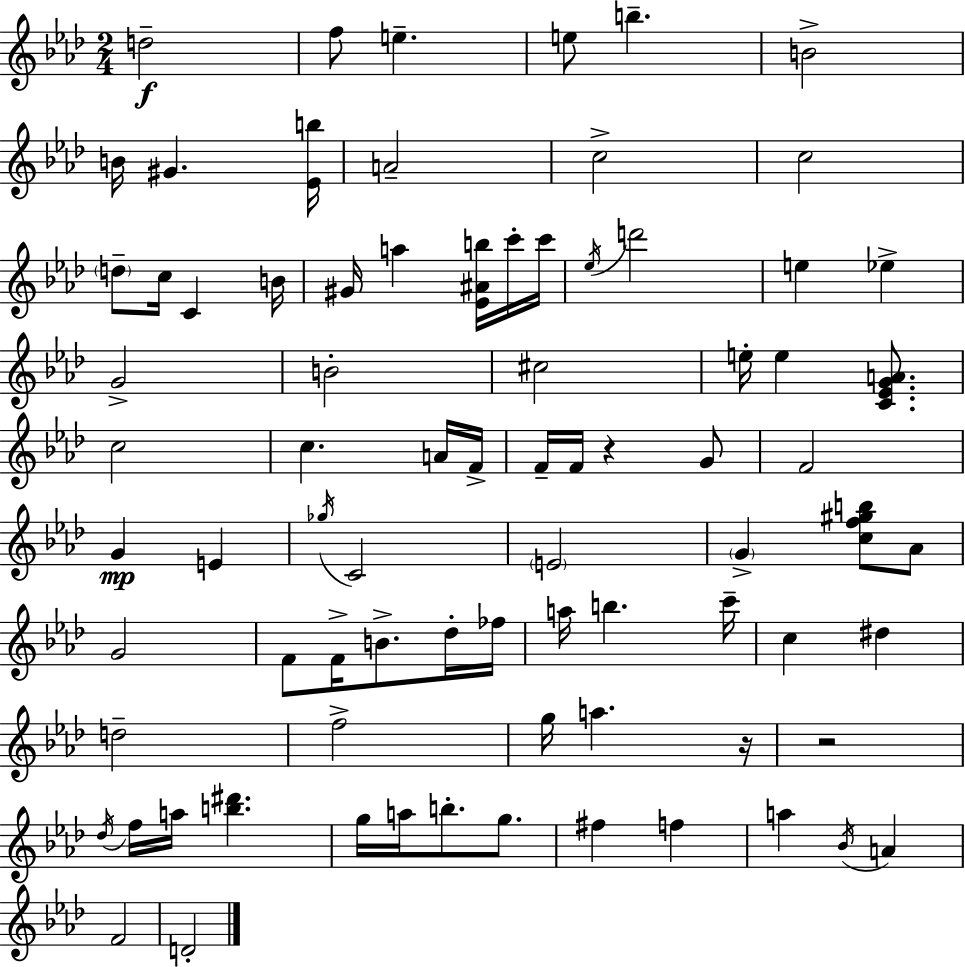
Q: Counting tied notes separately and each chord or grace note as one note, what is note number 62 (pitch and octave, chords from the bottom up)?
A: A5